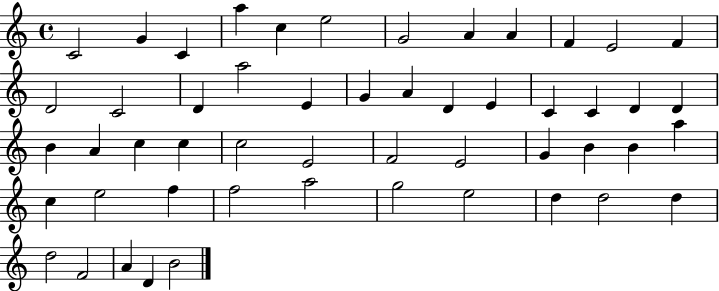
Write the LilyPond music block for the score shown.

{
  \clef treble
  \time 4/4
  \defaultTimeSignature
  \key c \major
  c'2 g'4 c'4 | a''4 c''4 e''2 | g'2 a'4 a'4 | f'4 e'2 f'4 | \break d'2 c'2 | d'4 a''2 e'4 | g'4 a'4 d'4 e'4 | c'4 c'4 d'4 d'4 | \break b'4 a'4 c''4 c''4 | c''2 e'2 | f'2 e'2 | g'4 b'4 b'4 a''4 | \break c''4 e''2 f''4 | f''2 a''2 | g''2 e''2 | d''4 d''2 d''4 | \break d''2 f'2 | a'4 d'4 b'2 | \bar "|."
}